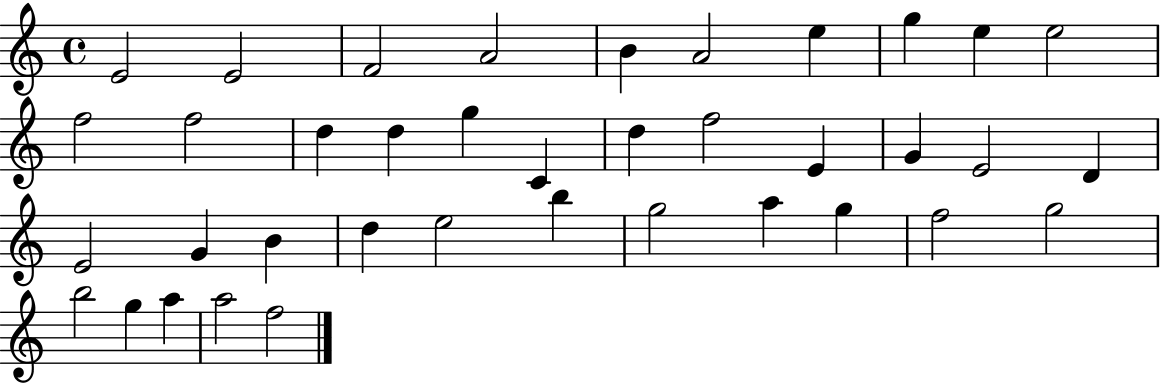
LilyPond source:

{
  \clef treble
  \time 4/4
  \defaultTimeSignature
  \key c \major
  e'2 e'2 | f'2 a'2 | b'4 a'2 e''4 | g''4 e''4 e''2 | \break f''2 f''2 | d''4 d''4 g''4 c'4 | d''4 f''2 e'4 | g'4 e'2 d'4 | \break e'2 g'4 b'4 | d''4 e''2 b''4 | g''2 a''4 g''4 | f''2 g''2 | \break b''2 g''4 a''4 | a''2 f''2 | \bar "|."
}